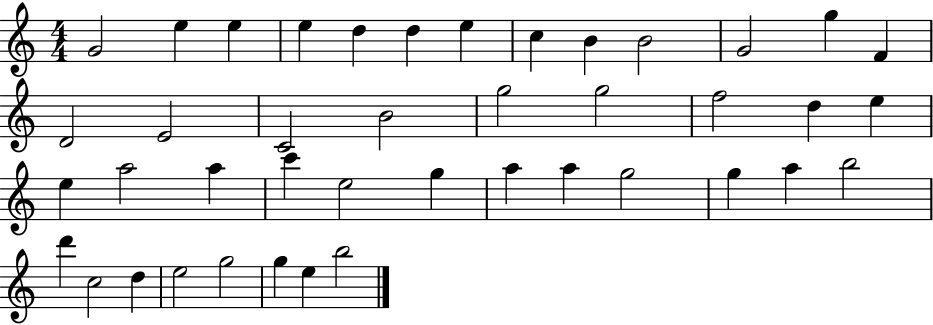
X:1
T:
M:4/4
L:1/8
K:C
G4 e2 e2 | e2 d2 d2 e2 | c2 B2 B4 | G4 g2 F2 |
D4 E4 | C4 B4 | g4 g4 | f4 d2 e2 |
e2 a4 a2 | c'2 e4 g2 | a2 a2 g4 | g2 a2 b4 |
d'2 c4 d2 | e4 g4 | g2 e2 b4 |]